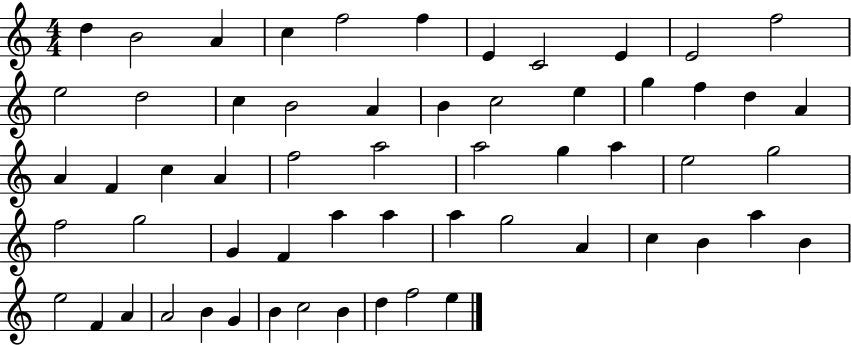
X:1
T:
M:4/4
L:1/8
K:C
d2 B4 A2 | c2 f4 f2 | E2 C4 E2 | E4 f4 |
e4 d4 | c2 B4 A2 | B2 c4 e2 | g2 f2 d2 A2 |
A2 F2 c2 A2 | f4 a4 | a4 g2 a2 | e4 g4 |
f4 g4 | G2 F2 a2 a2 | a2 g4 A2 | c2 B2 a2 B2 |
e4 F2 A2 | A4 B2 G2 | B2 c4 B2 | d2 f4 e2 |]